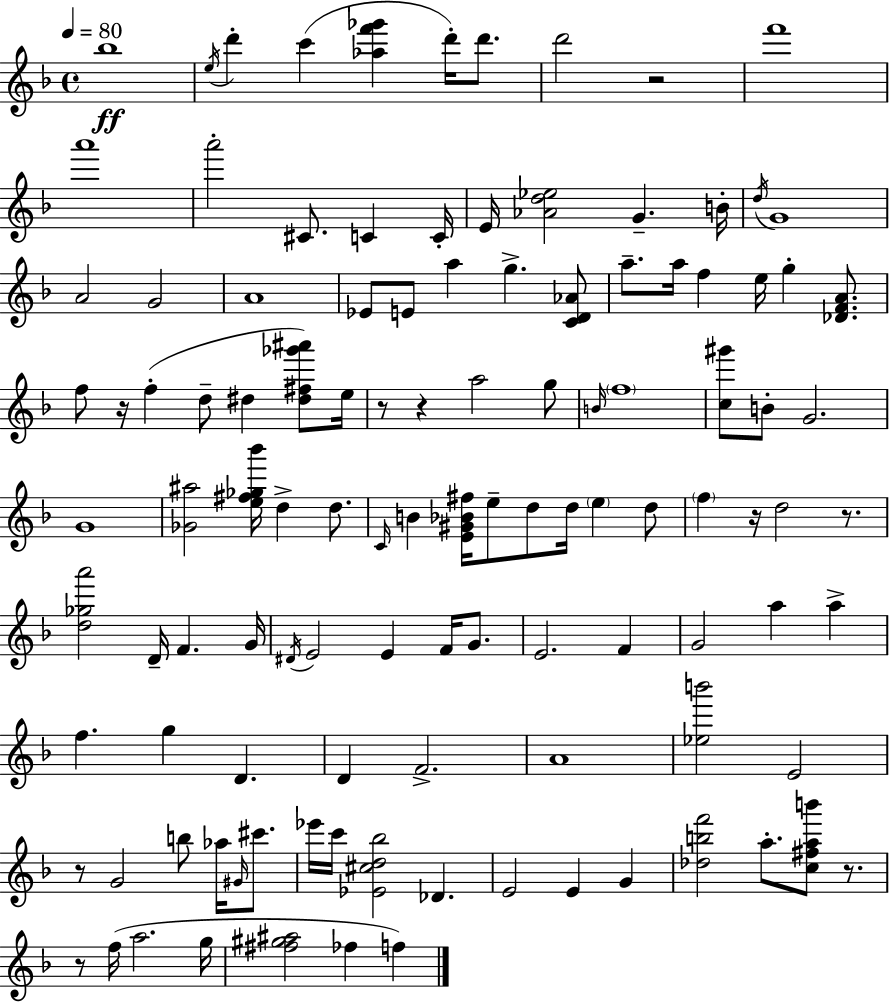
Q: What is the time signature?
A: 4/4